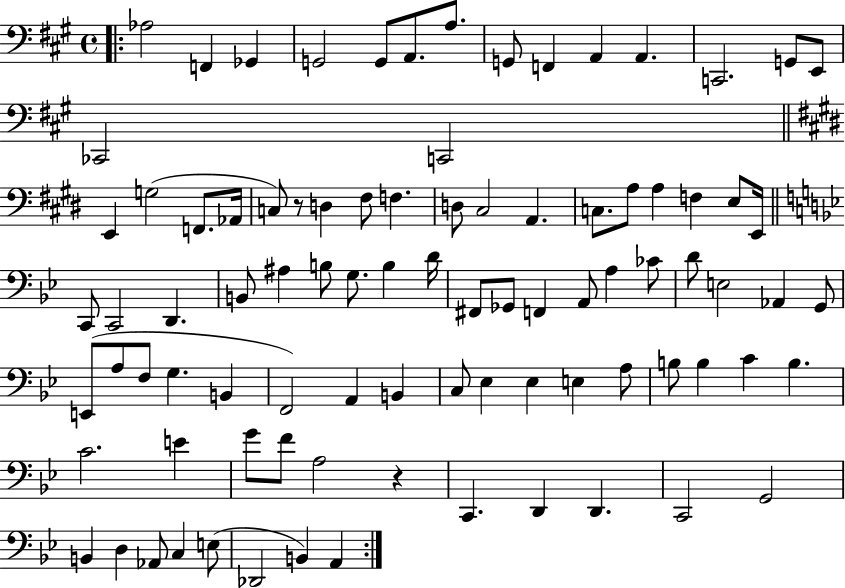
Ab3/h F2/q Gb2/q G2/h G2/e A2/e. A3/e. G2/e F2/q A2/q A2/q. C2/h. G2/e E2/e Cb2/h C2/h E2/q G3/h F2/e. Ab2/s C3/e R/e D3/q F#3/e F3/q. D3/e C#3/h A2/q. C3/e. A3/e A3/q F3/q E3/e E2/s C2/e C2/h D2/q. B2/e A#3/q B3/e G3/e. B3/q D4/s F#2/e Gb2/e F2/q A2/e A3/q Cb4/e D4/e E3/h Ab2/q G2/e E2/e A3/e F3/e G3/q. B2/q F2/h A2/q B2/q C3/e Eb3/q Eb3/q E3/q A3/e B3/e B3/q C4/q B3/q. C4/h. E4/q G4/e F4/e A3/h R/q C2/q. D2/q D2/q. C2/h G2/h B2/q D3/q Ab2/e C3/q E3/e Db2/h B2/q A2/q